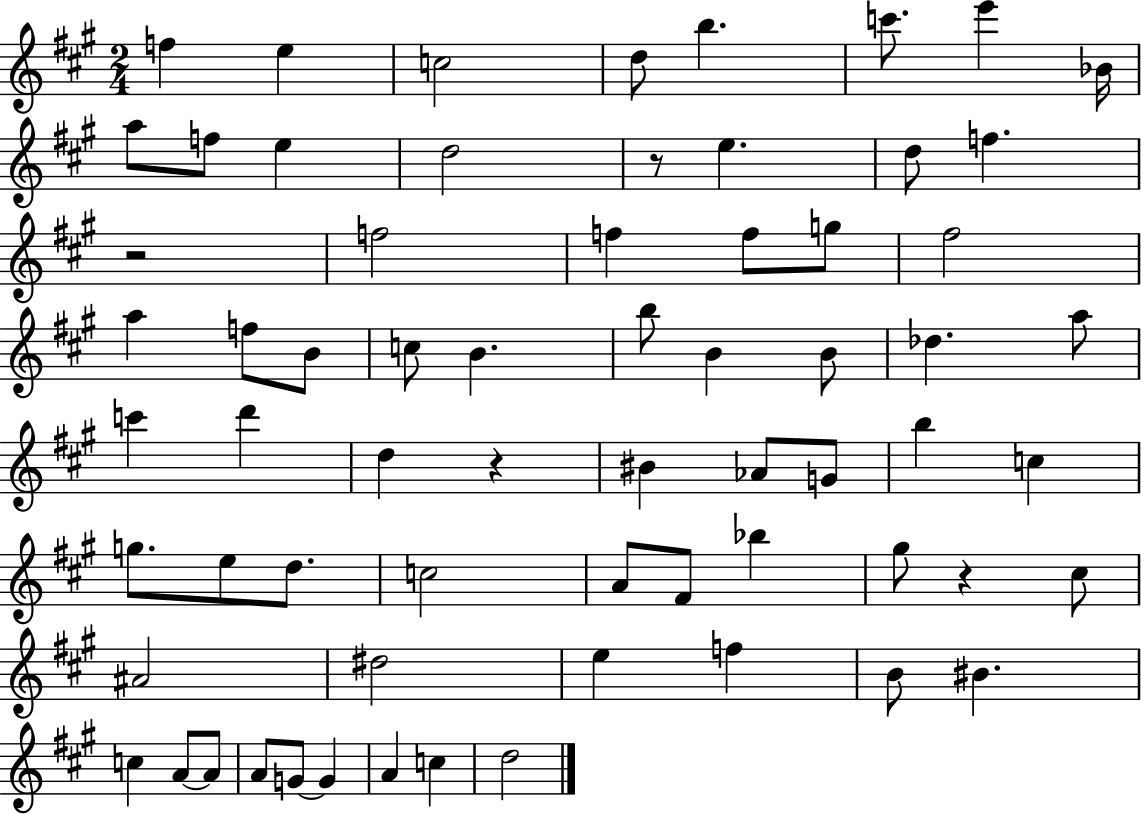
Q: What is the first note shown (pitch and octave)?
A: F5